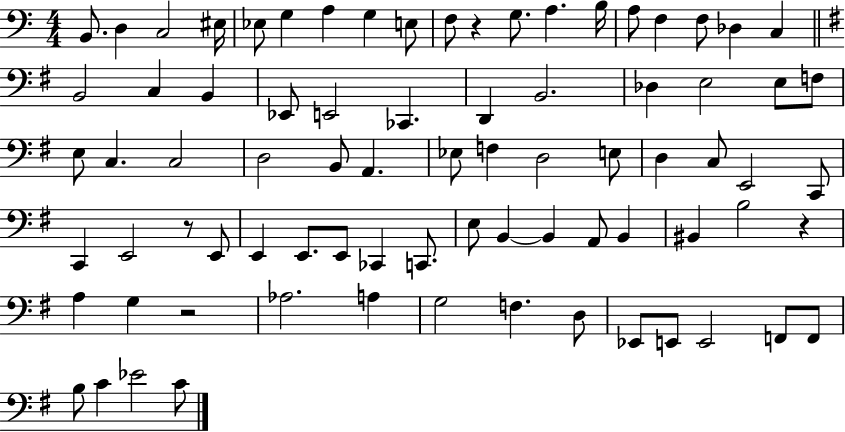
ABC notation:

X:1
T:
M:4/4
L:1/8
K:C clef=bass
B,,3/2 D,2 C,4 ^E,/2 | _E, G,2 A,2 G,2 =E, | F, z2 G,3/2 A,3 B,/2 | A, F,2 F, _D,2 C,2 ||
K:G clef=bass
B,,4 C,2 B,,2 | _E,, =E,,4 _C,,3 | D,,2 B,,6 | _D,2 E,4 E, =F, |
E, C,3 C,4 | D,4 B,, A,,3 | _E, =F,2 D,4 =E, | D,2 C, E,,4 C,, |
C,,2 E,,4 z E,, | E,,2 E,,3/2 E,, _C,,2 =C,,3/2 | E, B,,2- B,,2 A,, B,,2 | ^B,,2 =B,4 z2 |
A,2 G,2 z4 | _A,6 =A,2 | G,4 =F,3 D, | _E,, =E,, =E,,4 =F,, =F,, |
B, C2 _E4 C |]